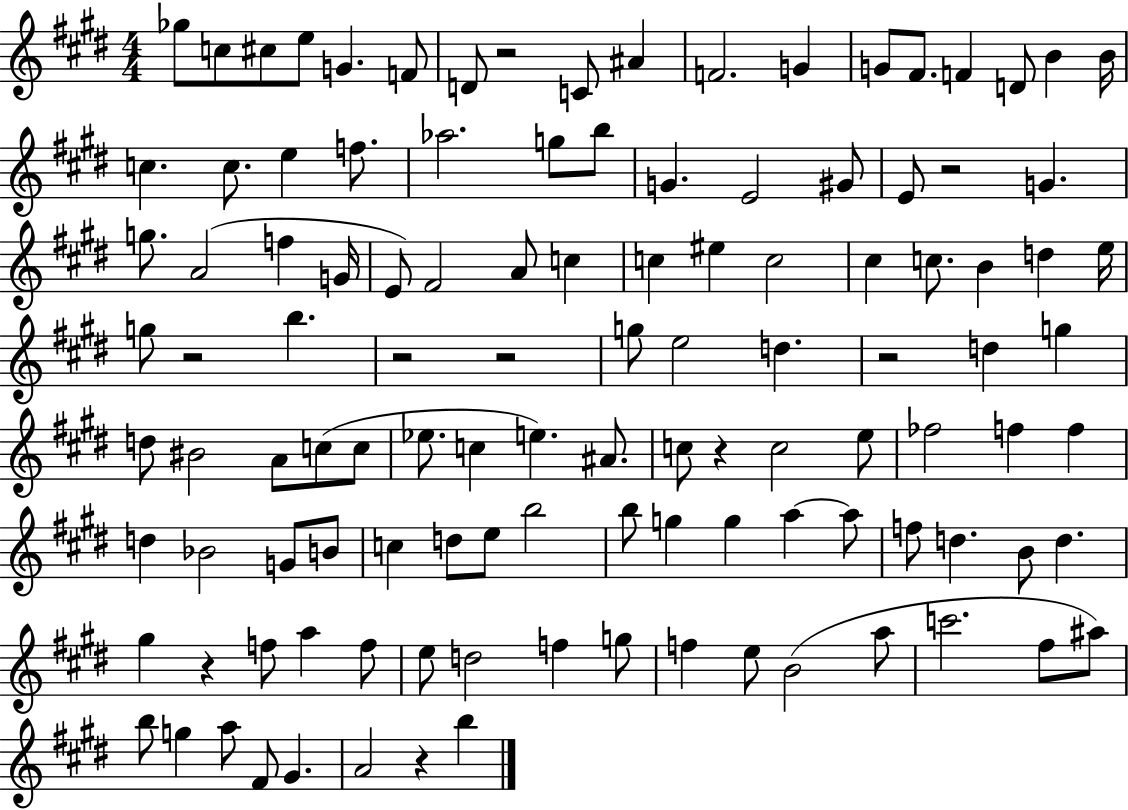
Gb5/e C5/e C#5/e E5/e G4/q. F4/e D4/e R/h C4/e A#4/q F4/h. G4/q G4/e F#4/e. F4/q D4/e B4/q B4/s C5/q. C5/e. E5/q F5/e. Ab5/h. G5/e B5/e G4/q. E4/h G#4/e E4/e R/h G4/q. G5/e. A4/h F5/q G4/s E4/e F#4/h A4/e C5/q C5/q E#5/q C5/h C#5/q C5/e. B4/q D5/q E5/s G5/e R/h B5/q. R/h R/h G5/e E5/h D5/q. R/h D5/q G5/q D5/e B#4/h A4/e C5/e C5/e Eb5/e. C5/q E5/q. A#4/e. C5/e R/q C5/h E5/e Fb5/h F5/q F5/q D5/q Bb4/h G4/e B4/e C5/q D5/e E5/e B5/h B5/e G5/q G5/q A5/q A5/e F5/e D5/q. B4/e D5/q. G#5/q R/q F5/e A5/q F5/e E5/e D5/h F5/q G5/e F5/q E5/e B4/h A5/e C6/h. F#5/e A#5/e B5/e G5/q A5/e F#4/e G#4/q. A4/h R/q B5/q